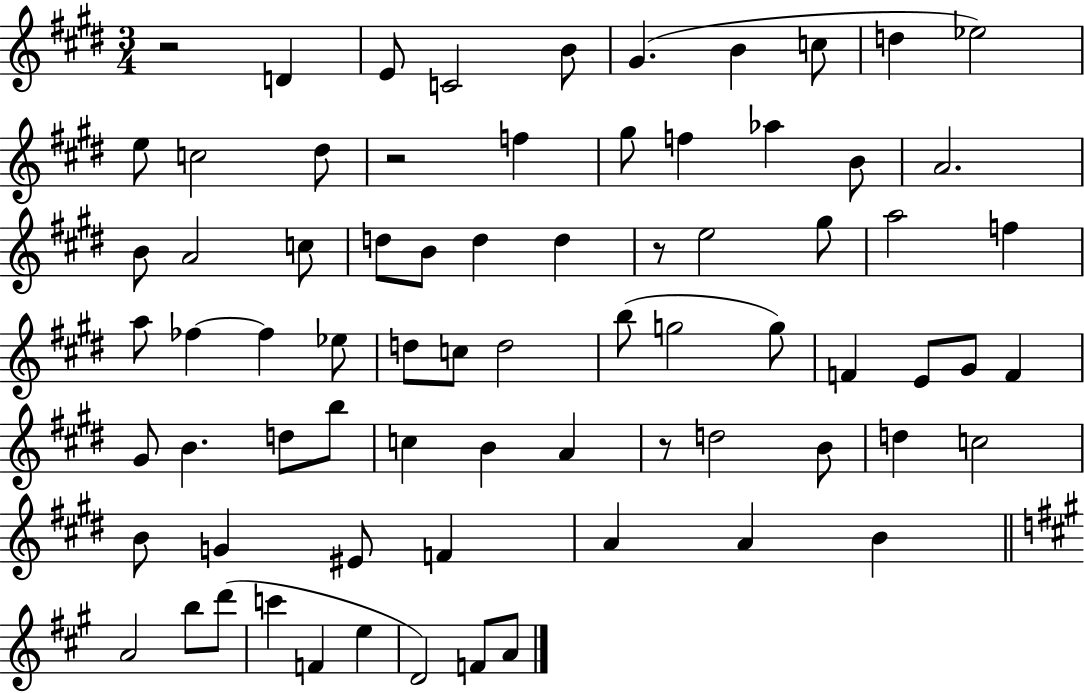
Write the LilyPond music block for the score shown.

{
  \clef treble
  \numericTimeSignature
  \time 3/4
  \key e \major
  r2 d'4 | e'8 c'2 b'8 | gis'4.( b'4 c''8 | d''4 ees''2) | \break e''8 c''2 dis''8 | r2 f''4 | gis''8 f''4 aes''4 b'8 | a'2. | \break b'8 a'2 c''8 | d''8 b'8 d''4 d''4 | r8 e''2 gis''8 | a''2 f''4 | \break a''8 fes''4~ fes''4 ees''8 | d''8 c''8 d''2 | b''8( g''2 g''8) | f'4 e'8 gis'8 f'4 | \break gis'8 b'4. d''8 b''8 | c''4 b'4 a'4 | r8 d''2 b'8 | d''4 c''2 | \break b'8 g'4 eis'8 f'4 | a'4 a'4 b'4 | \bar "||" \break \key a \major a'2 b''8 d'''8( | c'''4 f'4 e''4 | d'2) f'8 a'8 | \bar "|."
}